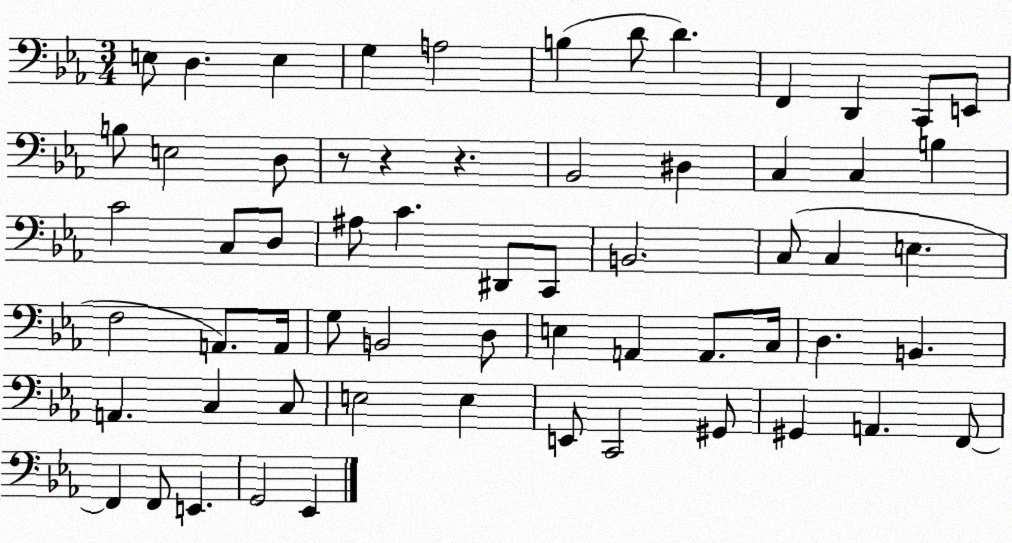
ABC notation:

X:1
T:
M:3/4
L:1/8
K:Eb clef=bass
=E, D,3 =E,2 | G,2 =A,4 | (=B,2 D D3) | F,,2 D,,2 C,, =E,, |
=B, =E,4 D, | z z2 z3 | B,,4 ^D,2 | C,2 C,2 =B,2 |
C4 C, D, | ^A, C3 ^D,, C,, | =B,,6 | (C, C,2 =E,3 |
F,4 =A,,3/2) =A,,/2 | G, =B,,4 D, | =E,2 =A,,2 =A,,3/2 C,/2 | D,3 =B,,3 |
=A,,3 C,2 C, | =E,4 =E,2 | =E,, C,,4 ^G,, | ^G,,2 =A,,3 F,,- |
F,,2 F,, =E,,3 | G,,4 E,,2 |]